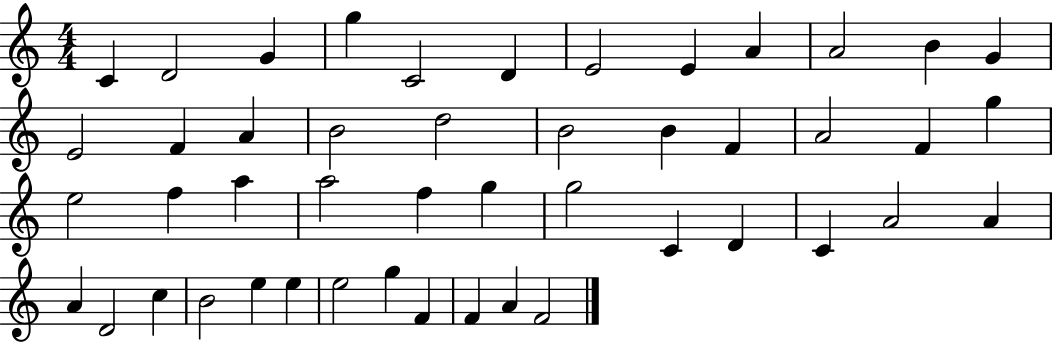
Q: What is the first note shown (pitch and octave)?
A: C4